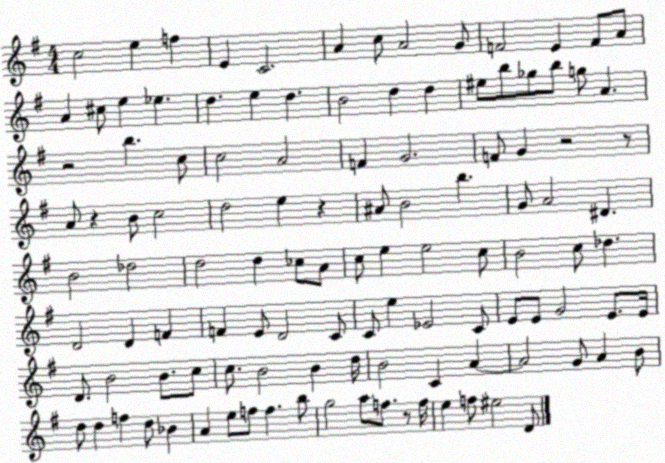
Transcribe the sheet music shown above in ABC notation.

X:1
T:
M:4/4
L:1/8
K:G
c4 e2 =f2 | E2 C6 | A2 c A4 G | =F4 E2 =F A |
A2 ^c e2 _e3 | d3 e2 d3 | B4 d2 d2 | ^e b _g b =g A3 |
z4 b3 c | c4 A4 | =F2 G6 | =F G2 z4 z |
A z2 B c4 | d4 e2 z2 | ^A B4 b3 | G A4 ^D3 |
B4 _d4 | d4 d2 _c A | c e2 e4 c | B4 c _d3 |
D4 D2 =F2 | =F2 E D4 C | C e2 _E4 C | E E G4 E3/2 E/2 |
D3/2 B4 B3/2 c | c3/2 B4 B2 d/2 | B4 C2 A2- | A4 G A2 B |
d d2 =f2 d _B2 | A2 e =f =f3 b | g4 a =f3/2 z =f/2 | e2 =f ^e4 D |]